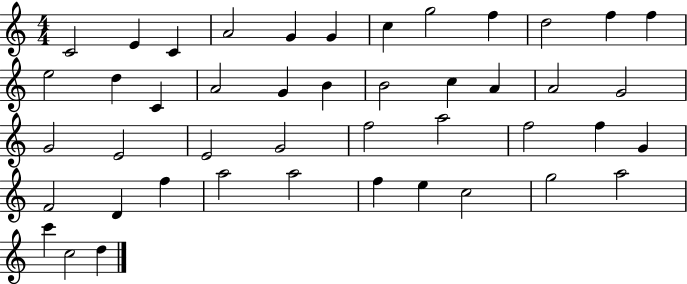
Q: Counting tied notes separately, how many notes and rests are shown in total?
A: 45